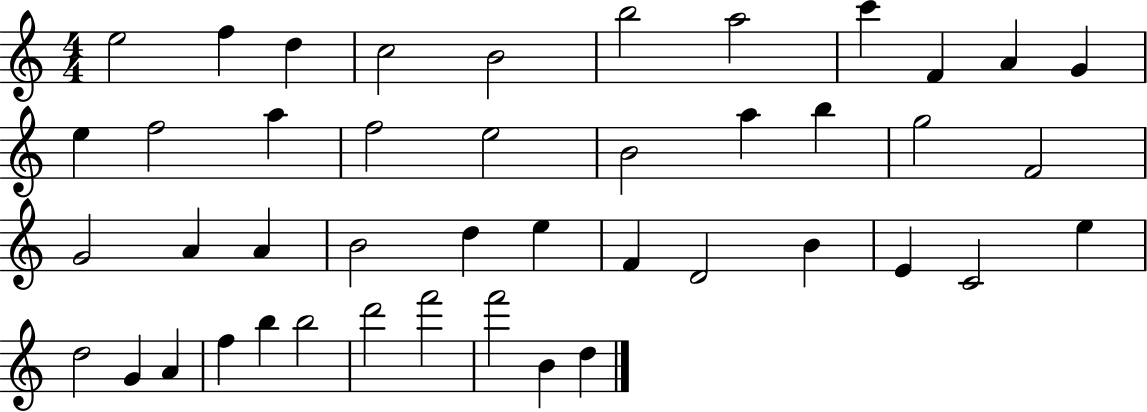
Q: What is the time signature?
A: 4/4